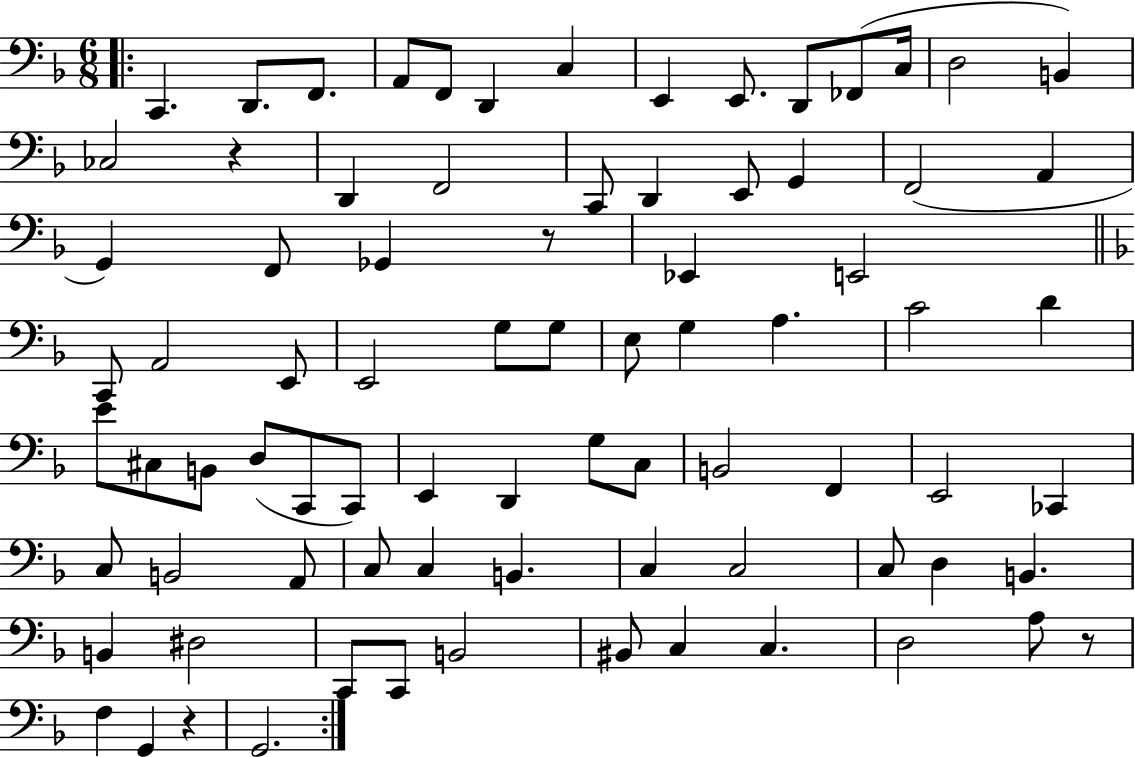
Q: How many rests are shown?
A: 4